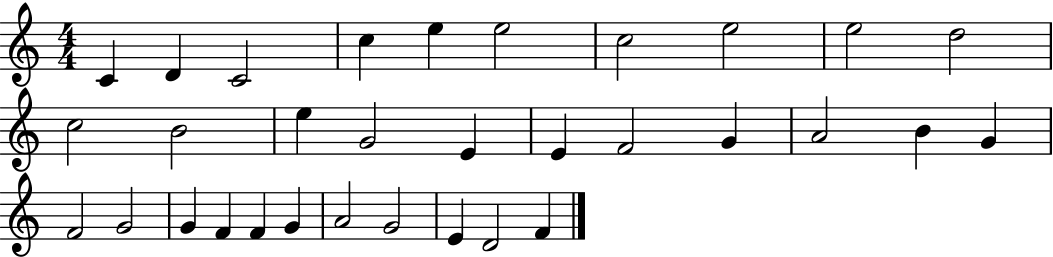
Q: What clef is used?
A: treble